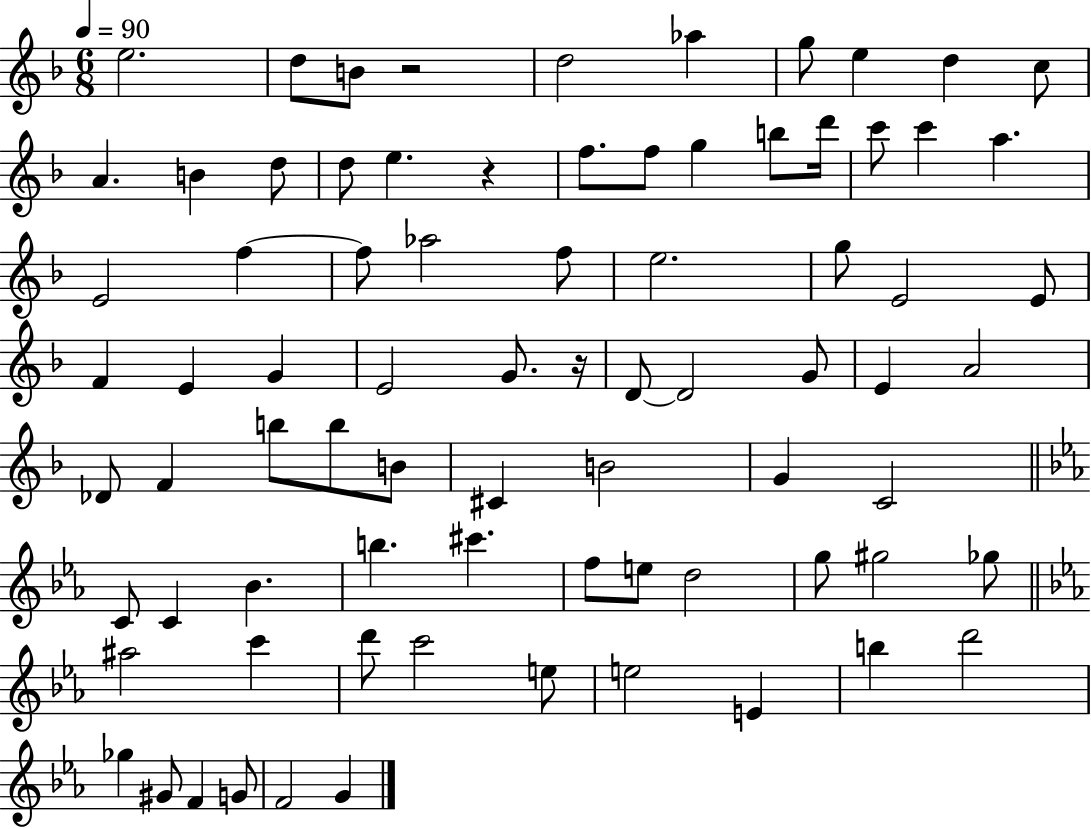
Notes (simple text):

E5/h. D5/e B4/e R/h D5/h Ab5/q G5/e E5/q D5/q C5/e A4/q. B4/q D5/e D5/e E5/q. R/q F5/e. F5/e G5/q B5/e D6/s C6/e C6/q A5/q. E4/h F5/q F5/e Ab5/h F5/e E5/h. G5/e E4/h E4/e F4/q E4/q G4/q E4/h G4/e. R/s D4/e D4/h G4/e E4/q A4/h Db4/e F4/q B5/e B5/e B4/e C#4/q B4/h G4/q C4/h C4/e C4/q Bb4/q. B5/q. C#6/q. F5/e E5/e D5/h G5/e G#5/h Gb5/e A#5/h C6/q D6/e C6/h E5/e E5/h E4/q B5/q D6/h Gb5/q G#4/e F4/q G4/e F4/h G4/q